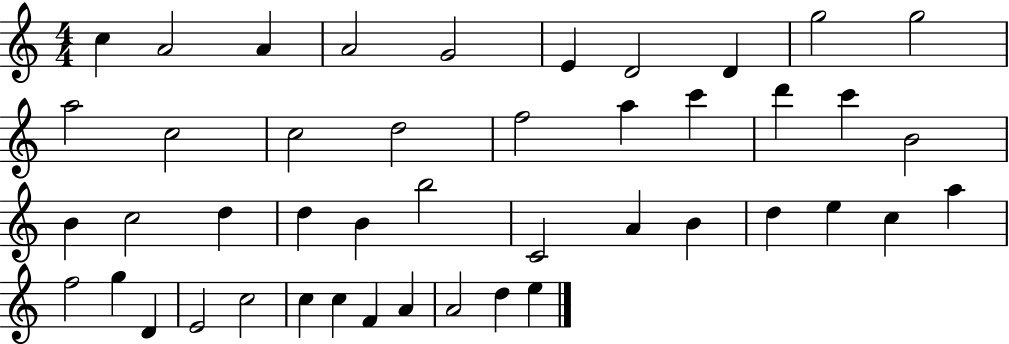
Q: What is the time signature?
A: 4/4